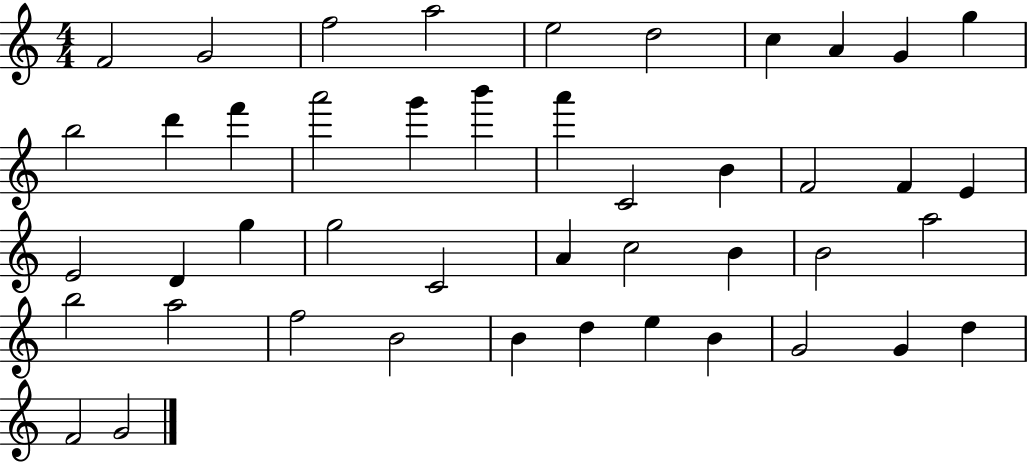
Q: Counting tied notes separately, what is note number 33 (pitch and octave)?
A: B5